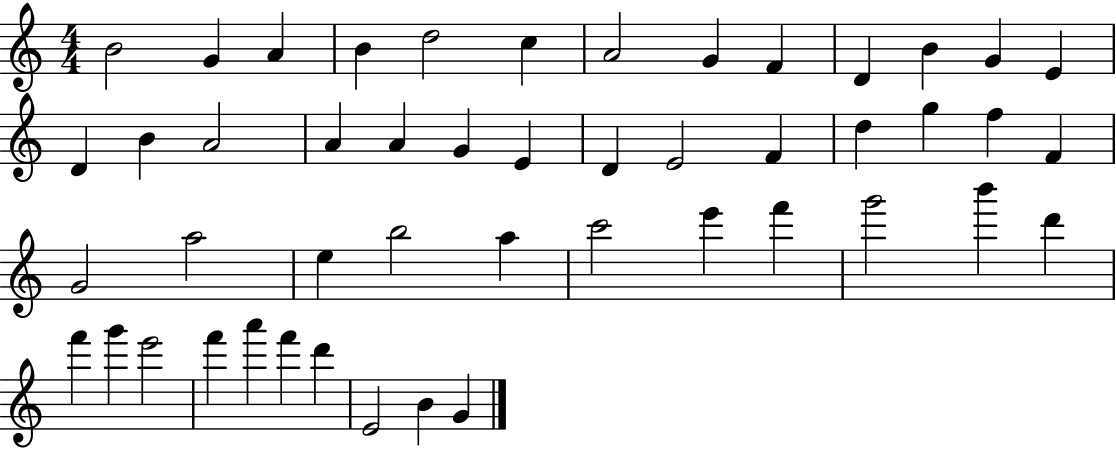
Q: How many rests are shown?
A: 0